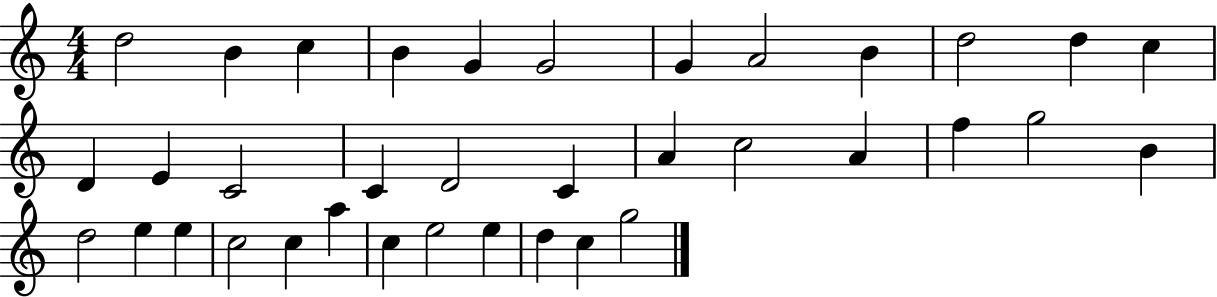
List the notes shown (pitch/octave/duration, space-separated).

D5/h B4/q C5/q B4/q G4/q G4/h G4/q A4/h B4/q D5/h D5/q C5/q D4/q E4/q C4/h C4/q D4/h C4/q A4/q C5/h A4/q F5/q G5/h B4/q D5/h E5/q E5/q C5/h C5/q A5/q C5/q E5/h E5/q D5/q C5/q G5/h